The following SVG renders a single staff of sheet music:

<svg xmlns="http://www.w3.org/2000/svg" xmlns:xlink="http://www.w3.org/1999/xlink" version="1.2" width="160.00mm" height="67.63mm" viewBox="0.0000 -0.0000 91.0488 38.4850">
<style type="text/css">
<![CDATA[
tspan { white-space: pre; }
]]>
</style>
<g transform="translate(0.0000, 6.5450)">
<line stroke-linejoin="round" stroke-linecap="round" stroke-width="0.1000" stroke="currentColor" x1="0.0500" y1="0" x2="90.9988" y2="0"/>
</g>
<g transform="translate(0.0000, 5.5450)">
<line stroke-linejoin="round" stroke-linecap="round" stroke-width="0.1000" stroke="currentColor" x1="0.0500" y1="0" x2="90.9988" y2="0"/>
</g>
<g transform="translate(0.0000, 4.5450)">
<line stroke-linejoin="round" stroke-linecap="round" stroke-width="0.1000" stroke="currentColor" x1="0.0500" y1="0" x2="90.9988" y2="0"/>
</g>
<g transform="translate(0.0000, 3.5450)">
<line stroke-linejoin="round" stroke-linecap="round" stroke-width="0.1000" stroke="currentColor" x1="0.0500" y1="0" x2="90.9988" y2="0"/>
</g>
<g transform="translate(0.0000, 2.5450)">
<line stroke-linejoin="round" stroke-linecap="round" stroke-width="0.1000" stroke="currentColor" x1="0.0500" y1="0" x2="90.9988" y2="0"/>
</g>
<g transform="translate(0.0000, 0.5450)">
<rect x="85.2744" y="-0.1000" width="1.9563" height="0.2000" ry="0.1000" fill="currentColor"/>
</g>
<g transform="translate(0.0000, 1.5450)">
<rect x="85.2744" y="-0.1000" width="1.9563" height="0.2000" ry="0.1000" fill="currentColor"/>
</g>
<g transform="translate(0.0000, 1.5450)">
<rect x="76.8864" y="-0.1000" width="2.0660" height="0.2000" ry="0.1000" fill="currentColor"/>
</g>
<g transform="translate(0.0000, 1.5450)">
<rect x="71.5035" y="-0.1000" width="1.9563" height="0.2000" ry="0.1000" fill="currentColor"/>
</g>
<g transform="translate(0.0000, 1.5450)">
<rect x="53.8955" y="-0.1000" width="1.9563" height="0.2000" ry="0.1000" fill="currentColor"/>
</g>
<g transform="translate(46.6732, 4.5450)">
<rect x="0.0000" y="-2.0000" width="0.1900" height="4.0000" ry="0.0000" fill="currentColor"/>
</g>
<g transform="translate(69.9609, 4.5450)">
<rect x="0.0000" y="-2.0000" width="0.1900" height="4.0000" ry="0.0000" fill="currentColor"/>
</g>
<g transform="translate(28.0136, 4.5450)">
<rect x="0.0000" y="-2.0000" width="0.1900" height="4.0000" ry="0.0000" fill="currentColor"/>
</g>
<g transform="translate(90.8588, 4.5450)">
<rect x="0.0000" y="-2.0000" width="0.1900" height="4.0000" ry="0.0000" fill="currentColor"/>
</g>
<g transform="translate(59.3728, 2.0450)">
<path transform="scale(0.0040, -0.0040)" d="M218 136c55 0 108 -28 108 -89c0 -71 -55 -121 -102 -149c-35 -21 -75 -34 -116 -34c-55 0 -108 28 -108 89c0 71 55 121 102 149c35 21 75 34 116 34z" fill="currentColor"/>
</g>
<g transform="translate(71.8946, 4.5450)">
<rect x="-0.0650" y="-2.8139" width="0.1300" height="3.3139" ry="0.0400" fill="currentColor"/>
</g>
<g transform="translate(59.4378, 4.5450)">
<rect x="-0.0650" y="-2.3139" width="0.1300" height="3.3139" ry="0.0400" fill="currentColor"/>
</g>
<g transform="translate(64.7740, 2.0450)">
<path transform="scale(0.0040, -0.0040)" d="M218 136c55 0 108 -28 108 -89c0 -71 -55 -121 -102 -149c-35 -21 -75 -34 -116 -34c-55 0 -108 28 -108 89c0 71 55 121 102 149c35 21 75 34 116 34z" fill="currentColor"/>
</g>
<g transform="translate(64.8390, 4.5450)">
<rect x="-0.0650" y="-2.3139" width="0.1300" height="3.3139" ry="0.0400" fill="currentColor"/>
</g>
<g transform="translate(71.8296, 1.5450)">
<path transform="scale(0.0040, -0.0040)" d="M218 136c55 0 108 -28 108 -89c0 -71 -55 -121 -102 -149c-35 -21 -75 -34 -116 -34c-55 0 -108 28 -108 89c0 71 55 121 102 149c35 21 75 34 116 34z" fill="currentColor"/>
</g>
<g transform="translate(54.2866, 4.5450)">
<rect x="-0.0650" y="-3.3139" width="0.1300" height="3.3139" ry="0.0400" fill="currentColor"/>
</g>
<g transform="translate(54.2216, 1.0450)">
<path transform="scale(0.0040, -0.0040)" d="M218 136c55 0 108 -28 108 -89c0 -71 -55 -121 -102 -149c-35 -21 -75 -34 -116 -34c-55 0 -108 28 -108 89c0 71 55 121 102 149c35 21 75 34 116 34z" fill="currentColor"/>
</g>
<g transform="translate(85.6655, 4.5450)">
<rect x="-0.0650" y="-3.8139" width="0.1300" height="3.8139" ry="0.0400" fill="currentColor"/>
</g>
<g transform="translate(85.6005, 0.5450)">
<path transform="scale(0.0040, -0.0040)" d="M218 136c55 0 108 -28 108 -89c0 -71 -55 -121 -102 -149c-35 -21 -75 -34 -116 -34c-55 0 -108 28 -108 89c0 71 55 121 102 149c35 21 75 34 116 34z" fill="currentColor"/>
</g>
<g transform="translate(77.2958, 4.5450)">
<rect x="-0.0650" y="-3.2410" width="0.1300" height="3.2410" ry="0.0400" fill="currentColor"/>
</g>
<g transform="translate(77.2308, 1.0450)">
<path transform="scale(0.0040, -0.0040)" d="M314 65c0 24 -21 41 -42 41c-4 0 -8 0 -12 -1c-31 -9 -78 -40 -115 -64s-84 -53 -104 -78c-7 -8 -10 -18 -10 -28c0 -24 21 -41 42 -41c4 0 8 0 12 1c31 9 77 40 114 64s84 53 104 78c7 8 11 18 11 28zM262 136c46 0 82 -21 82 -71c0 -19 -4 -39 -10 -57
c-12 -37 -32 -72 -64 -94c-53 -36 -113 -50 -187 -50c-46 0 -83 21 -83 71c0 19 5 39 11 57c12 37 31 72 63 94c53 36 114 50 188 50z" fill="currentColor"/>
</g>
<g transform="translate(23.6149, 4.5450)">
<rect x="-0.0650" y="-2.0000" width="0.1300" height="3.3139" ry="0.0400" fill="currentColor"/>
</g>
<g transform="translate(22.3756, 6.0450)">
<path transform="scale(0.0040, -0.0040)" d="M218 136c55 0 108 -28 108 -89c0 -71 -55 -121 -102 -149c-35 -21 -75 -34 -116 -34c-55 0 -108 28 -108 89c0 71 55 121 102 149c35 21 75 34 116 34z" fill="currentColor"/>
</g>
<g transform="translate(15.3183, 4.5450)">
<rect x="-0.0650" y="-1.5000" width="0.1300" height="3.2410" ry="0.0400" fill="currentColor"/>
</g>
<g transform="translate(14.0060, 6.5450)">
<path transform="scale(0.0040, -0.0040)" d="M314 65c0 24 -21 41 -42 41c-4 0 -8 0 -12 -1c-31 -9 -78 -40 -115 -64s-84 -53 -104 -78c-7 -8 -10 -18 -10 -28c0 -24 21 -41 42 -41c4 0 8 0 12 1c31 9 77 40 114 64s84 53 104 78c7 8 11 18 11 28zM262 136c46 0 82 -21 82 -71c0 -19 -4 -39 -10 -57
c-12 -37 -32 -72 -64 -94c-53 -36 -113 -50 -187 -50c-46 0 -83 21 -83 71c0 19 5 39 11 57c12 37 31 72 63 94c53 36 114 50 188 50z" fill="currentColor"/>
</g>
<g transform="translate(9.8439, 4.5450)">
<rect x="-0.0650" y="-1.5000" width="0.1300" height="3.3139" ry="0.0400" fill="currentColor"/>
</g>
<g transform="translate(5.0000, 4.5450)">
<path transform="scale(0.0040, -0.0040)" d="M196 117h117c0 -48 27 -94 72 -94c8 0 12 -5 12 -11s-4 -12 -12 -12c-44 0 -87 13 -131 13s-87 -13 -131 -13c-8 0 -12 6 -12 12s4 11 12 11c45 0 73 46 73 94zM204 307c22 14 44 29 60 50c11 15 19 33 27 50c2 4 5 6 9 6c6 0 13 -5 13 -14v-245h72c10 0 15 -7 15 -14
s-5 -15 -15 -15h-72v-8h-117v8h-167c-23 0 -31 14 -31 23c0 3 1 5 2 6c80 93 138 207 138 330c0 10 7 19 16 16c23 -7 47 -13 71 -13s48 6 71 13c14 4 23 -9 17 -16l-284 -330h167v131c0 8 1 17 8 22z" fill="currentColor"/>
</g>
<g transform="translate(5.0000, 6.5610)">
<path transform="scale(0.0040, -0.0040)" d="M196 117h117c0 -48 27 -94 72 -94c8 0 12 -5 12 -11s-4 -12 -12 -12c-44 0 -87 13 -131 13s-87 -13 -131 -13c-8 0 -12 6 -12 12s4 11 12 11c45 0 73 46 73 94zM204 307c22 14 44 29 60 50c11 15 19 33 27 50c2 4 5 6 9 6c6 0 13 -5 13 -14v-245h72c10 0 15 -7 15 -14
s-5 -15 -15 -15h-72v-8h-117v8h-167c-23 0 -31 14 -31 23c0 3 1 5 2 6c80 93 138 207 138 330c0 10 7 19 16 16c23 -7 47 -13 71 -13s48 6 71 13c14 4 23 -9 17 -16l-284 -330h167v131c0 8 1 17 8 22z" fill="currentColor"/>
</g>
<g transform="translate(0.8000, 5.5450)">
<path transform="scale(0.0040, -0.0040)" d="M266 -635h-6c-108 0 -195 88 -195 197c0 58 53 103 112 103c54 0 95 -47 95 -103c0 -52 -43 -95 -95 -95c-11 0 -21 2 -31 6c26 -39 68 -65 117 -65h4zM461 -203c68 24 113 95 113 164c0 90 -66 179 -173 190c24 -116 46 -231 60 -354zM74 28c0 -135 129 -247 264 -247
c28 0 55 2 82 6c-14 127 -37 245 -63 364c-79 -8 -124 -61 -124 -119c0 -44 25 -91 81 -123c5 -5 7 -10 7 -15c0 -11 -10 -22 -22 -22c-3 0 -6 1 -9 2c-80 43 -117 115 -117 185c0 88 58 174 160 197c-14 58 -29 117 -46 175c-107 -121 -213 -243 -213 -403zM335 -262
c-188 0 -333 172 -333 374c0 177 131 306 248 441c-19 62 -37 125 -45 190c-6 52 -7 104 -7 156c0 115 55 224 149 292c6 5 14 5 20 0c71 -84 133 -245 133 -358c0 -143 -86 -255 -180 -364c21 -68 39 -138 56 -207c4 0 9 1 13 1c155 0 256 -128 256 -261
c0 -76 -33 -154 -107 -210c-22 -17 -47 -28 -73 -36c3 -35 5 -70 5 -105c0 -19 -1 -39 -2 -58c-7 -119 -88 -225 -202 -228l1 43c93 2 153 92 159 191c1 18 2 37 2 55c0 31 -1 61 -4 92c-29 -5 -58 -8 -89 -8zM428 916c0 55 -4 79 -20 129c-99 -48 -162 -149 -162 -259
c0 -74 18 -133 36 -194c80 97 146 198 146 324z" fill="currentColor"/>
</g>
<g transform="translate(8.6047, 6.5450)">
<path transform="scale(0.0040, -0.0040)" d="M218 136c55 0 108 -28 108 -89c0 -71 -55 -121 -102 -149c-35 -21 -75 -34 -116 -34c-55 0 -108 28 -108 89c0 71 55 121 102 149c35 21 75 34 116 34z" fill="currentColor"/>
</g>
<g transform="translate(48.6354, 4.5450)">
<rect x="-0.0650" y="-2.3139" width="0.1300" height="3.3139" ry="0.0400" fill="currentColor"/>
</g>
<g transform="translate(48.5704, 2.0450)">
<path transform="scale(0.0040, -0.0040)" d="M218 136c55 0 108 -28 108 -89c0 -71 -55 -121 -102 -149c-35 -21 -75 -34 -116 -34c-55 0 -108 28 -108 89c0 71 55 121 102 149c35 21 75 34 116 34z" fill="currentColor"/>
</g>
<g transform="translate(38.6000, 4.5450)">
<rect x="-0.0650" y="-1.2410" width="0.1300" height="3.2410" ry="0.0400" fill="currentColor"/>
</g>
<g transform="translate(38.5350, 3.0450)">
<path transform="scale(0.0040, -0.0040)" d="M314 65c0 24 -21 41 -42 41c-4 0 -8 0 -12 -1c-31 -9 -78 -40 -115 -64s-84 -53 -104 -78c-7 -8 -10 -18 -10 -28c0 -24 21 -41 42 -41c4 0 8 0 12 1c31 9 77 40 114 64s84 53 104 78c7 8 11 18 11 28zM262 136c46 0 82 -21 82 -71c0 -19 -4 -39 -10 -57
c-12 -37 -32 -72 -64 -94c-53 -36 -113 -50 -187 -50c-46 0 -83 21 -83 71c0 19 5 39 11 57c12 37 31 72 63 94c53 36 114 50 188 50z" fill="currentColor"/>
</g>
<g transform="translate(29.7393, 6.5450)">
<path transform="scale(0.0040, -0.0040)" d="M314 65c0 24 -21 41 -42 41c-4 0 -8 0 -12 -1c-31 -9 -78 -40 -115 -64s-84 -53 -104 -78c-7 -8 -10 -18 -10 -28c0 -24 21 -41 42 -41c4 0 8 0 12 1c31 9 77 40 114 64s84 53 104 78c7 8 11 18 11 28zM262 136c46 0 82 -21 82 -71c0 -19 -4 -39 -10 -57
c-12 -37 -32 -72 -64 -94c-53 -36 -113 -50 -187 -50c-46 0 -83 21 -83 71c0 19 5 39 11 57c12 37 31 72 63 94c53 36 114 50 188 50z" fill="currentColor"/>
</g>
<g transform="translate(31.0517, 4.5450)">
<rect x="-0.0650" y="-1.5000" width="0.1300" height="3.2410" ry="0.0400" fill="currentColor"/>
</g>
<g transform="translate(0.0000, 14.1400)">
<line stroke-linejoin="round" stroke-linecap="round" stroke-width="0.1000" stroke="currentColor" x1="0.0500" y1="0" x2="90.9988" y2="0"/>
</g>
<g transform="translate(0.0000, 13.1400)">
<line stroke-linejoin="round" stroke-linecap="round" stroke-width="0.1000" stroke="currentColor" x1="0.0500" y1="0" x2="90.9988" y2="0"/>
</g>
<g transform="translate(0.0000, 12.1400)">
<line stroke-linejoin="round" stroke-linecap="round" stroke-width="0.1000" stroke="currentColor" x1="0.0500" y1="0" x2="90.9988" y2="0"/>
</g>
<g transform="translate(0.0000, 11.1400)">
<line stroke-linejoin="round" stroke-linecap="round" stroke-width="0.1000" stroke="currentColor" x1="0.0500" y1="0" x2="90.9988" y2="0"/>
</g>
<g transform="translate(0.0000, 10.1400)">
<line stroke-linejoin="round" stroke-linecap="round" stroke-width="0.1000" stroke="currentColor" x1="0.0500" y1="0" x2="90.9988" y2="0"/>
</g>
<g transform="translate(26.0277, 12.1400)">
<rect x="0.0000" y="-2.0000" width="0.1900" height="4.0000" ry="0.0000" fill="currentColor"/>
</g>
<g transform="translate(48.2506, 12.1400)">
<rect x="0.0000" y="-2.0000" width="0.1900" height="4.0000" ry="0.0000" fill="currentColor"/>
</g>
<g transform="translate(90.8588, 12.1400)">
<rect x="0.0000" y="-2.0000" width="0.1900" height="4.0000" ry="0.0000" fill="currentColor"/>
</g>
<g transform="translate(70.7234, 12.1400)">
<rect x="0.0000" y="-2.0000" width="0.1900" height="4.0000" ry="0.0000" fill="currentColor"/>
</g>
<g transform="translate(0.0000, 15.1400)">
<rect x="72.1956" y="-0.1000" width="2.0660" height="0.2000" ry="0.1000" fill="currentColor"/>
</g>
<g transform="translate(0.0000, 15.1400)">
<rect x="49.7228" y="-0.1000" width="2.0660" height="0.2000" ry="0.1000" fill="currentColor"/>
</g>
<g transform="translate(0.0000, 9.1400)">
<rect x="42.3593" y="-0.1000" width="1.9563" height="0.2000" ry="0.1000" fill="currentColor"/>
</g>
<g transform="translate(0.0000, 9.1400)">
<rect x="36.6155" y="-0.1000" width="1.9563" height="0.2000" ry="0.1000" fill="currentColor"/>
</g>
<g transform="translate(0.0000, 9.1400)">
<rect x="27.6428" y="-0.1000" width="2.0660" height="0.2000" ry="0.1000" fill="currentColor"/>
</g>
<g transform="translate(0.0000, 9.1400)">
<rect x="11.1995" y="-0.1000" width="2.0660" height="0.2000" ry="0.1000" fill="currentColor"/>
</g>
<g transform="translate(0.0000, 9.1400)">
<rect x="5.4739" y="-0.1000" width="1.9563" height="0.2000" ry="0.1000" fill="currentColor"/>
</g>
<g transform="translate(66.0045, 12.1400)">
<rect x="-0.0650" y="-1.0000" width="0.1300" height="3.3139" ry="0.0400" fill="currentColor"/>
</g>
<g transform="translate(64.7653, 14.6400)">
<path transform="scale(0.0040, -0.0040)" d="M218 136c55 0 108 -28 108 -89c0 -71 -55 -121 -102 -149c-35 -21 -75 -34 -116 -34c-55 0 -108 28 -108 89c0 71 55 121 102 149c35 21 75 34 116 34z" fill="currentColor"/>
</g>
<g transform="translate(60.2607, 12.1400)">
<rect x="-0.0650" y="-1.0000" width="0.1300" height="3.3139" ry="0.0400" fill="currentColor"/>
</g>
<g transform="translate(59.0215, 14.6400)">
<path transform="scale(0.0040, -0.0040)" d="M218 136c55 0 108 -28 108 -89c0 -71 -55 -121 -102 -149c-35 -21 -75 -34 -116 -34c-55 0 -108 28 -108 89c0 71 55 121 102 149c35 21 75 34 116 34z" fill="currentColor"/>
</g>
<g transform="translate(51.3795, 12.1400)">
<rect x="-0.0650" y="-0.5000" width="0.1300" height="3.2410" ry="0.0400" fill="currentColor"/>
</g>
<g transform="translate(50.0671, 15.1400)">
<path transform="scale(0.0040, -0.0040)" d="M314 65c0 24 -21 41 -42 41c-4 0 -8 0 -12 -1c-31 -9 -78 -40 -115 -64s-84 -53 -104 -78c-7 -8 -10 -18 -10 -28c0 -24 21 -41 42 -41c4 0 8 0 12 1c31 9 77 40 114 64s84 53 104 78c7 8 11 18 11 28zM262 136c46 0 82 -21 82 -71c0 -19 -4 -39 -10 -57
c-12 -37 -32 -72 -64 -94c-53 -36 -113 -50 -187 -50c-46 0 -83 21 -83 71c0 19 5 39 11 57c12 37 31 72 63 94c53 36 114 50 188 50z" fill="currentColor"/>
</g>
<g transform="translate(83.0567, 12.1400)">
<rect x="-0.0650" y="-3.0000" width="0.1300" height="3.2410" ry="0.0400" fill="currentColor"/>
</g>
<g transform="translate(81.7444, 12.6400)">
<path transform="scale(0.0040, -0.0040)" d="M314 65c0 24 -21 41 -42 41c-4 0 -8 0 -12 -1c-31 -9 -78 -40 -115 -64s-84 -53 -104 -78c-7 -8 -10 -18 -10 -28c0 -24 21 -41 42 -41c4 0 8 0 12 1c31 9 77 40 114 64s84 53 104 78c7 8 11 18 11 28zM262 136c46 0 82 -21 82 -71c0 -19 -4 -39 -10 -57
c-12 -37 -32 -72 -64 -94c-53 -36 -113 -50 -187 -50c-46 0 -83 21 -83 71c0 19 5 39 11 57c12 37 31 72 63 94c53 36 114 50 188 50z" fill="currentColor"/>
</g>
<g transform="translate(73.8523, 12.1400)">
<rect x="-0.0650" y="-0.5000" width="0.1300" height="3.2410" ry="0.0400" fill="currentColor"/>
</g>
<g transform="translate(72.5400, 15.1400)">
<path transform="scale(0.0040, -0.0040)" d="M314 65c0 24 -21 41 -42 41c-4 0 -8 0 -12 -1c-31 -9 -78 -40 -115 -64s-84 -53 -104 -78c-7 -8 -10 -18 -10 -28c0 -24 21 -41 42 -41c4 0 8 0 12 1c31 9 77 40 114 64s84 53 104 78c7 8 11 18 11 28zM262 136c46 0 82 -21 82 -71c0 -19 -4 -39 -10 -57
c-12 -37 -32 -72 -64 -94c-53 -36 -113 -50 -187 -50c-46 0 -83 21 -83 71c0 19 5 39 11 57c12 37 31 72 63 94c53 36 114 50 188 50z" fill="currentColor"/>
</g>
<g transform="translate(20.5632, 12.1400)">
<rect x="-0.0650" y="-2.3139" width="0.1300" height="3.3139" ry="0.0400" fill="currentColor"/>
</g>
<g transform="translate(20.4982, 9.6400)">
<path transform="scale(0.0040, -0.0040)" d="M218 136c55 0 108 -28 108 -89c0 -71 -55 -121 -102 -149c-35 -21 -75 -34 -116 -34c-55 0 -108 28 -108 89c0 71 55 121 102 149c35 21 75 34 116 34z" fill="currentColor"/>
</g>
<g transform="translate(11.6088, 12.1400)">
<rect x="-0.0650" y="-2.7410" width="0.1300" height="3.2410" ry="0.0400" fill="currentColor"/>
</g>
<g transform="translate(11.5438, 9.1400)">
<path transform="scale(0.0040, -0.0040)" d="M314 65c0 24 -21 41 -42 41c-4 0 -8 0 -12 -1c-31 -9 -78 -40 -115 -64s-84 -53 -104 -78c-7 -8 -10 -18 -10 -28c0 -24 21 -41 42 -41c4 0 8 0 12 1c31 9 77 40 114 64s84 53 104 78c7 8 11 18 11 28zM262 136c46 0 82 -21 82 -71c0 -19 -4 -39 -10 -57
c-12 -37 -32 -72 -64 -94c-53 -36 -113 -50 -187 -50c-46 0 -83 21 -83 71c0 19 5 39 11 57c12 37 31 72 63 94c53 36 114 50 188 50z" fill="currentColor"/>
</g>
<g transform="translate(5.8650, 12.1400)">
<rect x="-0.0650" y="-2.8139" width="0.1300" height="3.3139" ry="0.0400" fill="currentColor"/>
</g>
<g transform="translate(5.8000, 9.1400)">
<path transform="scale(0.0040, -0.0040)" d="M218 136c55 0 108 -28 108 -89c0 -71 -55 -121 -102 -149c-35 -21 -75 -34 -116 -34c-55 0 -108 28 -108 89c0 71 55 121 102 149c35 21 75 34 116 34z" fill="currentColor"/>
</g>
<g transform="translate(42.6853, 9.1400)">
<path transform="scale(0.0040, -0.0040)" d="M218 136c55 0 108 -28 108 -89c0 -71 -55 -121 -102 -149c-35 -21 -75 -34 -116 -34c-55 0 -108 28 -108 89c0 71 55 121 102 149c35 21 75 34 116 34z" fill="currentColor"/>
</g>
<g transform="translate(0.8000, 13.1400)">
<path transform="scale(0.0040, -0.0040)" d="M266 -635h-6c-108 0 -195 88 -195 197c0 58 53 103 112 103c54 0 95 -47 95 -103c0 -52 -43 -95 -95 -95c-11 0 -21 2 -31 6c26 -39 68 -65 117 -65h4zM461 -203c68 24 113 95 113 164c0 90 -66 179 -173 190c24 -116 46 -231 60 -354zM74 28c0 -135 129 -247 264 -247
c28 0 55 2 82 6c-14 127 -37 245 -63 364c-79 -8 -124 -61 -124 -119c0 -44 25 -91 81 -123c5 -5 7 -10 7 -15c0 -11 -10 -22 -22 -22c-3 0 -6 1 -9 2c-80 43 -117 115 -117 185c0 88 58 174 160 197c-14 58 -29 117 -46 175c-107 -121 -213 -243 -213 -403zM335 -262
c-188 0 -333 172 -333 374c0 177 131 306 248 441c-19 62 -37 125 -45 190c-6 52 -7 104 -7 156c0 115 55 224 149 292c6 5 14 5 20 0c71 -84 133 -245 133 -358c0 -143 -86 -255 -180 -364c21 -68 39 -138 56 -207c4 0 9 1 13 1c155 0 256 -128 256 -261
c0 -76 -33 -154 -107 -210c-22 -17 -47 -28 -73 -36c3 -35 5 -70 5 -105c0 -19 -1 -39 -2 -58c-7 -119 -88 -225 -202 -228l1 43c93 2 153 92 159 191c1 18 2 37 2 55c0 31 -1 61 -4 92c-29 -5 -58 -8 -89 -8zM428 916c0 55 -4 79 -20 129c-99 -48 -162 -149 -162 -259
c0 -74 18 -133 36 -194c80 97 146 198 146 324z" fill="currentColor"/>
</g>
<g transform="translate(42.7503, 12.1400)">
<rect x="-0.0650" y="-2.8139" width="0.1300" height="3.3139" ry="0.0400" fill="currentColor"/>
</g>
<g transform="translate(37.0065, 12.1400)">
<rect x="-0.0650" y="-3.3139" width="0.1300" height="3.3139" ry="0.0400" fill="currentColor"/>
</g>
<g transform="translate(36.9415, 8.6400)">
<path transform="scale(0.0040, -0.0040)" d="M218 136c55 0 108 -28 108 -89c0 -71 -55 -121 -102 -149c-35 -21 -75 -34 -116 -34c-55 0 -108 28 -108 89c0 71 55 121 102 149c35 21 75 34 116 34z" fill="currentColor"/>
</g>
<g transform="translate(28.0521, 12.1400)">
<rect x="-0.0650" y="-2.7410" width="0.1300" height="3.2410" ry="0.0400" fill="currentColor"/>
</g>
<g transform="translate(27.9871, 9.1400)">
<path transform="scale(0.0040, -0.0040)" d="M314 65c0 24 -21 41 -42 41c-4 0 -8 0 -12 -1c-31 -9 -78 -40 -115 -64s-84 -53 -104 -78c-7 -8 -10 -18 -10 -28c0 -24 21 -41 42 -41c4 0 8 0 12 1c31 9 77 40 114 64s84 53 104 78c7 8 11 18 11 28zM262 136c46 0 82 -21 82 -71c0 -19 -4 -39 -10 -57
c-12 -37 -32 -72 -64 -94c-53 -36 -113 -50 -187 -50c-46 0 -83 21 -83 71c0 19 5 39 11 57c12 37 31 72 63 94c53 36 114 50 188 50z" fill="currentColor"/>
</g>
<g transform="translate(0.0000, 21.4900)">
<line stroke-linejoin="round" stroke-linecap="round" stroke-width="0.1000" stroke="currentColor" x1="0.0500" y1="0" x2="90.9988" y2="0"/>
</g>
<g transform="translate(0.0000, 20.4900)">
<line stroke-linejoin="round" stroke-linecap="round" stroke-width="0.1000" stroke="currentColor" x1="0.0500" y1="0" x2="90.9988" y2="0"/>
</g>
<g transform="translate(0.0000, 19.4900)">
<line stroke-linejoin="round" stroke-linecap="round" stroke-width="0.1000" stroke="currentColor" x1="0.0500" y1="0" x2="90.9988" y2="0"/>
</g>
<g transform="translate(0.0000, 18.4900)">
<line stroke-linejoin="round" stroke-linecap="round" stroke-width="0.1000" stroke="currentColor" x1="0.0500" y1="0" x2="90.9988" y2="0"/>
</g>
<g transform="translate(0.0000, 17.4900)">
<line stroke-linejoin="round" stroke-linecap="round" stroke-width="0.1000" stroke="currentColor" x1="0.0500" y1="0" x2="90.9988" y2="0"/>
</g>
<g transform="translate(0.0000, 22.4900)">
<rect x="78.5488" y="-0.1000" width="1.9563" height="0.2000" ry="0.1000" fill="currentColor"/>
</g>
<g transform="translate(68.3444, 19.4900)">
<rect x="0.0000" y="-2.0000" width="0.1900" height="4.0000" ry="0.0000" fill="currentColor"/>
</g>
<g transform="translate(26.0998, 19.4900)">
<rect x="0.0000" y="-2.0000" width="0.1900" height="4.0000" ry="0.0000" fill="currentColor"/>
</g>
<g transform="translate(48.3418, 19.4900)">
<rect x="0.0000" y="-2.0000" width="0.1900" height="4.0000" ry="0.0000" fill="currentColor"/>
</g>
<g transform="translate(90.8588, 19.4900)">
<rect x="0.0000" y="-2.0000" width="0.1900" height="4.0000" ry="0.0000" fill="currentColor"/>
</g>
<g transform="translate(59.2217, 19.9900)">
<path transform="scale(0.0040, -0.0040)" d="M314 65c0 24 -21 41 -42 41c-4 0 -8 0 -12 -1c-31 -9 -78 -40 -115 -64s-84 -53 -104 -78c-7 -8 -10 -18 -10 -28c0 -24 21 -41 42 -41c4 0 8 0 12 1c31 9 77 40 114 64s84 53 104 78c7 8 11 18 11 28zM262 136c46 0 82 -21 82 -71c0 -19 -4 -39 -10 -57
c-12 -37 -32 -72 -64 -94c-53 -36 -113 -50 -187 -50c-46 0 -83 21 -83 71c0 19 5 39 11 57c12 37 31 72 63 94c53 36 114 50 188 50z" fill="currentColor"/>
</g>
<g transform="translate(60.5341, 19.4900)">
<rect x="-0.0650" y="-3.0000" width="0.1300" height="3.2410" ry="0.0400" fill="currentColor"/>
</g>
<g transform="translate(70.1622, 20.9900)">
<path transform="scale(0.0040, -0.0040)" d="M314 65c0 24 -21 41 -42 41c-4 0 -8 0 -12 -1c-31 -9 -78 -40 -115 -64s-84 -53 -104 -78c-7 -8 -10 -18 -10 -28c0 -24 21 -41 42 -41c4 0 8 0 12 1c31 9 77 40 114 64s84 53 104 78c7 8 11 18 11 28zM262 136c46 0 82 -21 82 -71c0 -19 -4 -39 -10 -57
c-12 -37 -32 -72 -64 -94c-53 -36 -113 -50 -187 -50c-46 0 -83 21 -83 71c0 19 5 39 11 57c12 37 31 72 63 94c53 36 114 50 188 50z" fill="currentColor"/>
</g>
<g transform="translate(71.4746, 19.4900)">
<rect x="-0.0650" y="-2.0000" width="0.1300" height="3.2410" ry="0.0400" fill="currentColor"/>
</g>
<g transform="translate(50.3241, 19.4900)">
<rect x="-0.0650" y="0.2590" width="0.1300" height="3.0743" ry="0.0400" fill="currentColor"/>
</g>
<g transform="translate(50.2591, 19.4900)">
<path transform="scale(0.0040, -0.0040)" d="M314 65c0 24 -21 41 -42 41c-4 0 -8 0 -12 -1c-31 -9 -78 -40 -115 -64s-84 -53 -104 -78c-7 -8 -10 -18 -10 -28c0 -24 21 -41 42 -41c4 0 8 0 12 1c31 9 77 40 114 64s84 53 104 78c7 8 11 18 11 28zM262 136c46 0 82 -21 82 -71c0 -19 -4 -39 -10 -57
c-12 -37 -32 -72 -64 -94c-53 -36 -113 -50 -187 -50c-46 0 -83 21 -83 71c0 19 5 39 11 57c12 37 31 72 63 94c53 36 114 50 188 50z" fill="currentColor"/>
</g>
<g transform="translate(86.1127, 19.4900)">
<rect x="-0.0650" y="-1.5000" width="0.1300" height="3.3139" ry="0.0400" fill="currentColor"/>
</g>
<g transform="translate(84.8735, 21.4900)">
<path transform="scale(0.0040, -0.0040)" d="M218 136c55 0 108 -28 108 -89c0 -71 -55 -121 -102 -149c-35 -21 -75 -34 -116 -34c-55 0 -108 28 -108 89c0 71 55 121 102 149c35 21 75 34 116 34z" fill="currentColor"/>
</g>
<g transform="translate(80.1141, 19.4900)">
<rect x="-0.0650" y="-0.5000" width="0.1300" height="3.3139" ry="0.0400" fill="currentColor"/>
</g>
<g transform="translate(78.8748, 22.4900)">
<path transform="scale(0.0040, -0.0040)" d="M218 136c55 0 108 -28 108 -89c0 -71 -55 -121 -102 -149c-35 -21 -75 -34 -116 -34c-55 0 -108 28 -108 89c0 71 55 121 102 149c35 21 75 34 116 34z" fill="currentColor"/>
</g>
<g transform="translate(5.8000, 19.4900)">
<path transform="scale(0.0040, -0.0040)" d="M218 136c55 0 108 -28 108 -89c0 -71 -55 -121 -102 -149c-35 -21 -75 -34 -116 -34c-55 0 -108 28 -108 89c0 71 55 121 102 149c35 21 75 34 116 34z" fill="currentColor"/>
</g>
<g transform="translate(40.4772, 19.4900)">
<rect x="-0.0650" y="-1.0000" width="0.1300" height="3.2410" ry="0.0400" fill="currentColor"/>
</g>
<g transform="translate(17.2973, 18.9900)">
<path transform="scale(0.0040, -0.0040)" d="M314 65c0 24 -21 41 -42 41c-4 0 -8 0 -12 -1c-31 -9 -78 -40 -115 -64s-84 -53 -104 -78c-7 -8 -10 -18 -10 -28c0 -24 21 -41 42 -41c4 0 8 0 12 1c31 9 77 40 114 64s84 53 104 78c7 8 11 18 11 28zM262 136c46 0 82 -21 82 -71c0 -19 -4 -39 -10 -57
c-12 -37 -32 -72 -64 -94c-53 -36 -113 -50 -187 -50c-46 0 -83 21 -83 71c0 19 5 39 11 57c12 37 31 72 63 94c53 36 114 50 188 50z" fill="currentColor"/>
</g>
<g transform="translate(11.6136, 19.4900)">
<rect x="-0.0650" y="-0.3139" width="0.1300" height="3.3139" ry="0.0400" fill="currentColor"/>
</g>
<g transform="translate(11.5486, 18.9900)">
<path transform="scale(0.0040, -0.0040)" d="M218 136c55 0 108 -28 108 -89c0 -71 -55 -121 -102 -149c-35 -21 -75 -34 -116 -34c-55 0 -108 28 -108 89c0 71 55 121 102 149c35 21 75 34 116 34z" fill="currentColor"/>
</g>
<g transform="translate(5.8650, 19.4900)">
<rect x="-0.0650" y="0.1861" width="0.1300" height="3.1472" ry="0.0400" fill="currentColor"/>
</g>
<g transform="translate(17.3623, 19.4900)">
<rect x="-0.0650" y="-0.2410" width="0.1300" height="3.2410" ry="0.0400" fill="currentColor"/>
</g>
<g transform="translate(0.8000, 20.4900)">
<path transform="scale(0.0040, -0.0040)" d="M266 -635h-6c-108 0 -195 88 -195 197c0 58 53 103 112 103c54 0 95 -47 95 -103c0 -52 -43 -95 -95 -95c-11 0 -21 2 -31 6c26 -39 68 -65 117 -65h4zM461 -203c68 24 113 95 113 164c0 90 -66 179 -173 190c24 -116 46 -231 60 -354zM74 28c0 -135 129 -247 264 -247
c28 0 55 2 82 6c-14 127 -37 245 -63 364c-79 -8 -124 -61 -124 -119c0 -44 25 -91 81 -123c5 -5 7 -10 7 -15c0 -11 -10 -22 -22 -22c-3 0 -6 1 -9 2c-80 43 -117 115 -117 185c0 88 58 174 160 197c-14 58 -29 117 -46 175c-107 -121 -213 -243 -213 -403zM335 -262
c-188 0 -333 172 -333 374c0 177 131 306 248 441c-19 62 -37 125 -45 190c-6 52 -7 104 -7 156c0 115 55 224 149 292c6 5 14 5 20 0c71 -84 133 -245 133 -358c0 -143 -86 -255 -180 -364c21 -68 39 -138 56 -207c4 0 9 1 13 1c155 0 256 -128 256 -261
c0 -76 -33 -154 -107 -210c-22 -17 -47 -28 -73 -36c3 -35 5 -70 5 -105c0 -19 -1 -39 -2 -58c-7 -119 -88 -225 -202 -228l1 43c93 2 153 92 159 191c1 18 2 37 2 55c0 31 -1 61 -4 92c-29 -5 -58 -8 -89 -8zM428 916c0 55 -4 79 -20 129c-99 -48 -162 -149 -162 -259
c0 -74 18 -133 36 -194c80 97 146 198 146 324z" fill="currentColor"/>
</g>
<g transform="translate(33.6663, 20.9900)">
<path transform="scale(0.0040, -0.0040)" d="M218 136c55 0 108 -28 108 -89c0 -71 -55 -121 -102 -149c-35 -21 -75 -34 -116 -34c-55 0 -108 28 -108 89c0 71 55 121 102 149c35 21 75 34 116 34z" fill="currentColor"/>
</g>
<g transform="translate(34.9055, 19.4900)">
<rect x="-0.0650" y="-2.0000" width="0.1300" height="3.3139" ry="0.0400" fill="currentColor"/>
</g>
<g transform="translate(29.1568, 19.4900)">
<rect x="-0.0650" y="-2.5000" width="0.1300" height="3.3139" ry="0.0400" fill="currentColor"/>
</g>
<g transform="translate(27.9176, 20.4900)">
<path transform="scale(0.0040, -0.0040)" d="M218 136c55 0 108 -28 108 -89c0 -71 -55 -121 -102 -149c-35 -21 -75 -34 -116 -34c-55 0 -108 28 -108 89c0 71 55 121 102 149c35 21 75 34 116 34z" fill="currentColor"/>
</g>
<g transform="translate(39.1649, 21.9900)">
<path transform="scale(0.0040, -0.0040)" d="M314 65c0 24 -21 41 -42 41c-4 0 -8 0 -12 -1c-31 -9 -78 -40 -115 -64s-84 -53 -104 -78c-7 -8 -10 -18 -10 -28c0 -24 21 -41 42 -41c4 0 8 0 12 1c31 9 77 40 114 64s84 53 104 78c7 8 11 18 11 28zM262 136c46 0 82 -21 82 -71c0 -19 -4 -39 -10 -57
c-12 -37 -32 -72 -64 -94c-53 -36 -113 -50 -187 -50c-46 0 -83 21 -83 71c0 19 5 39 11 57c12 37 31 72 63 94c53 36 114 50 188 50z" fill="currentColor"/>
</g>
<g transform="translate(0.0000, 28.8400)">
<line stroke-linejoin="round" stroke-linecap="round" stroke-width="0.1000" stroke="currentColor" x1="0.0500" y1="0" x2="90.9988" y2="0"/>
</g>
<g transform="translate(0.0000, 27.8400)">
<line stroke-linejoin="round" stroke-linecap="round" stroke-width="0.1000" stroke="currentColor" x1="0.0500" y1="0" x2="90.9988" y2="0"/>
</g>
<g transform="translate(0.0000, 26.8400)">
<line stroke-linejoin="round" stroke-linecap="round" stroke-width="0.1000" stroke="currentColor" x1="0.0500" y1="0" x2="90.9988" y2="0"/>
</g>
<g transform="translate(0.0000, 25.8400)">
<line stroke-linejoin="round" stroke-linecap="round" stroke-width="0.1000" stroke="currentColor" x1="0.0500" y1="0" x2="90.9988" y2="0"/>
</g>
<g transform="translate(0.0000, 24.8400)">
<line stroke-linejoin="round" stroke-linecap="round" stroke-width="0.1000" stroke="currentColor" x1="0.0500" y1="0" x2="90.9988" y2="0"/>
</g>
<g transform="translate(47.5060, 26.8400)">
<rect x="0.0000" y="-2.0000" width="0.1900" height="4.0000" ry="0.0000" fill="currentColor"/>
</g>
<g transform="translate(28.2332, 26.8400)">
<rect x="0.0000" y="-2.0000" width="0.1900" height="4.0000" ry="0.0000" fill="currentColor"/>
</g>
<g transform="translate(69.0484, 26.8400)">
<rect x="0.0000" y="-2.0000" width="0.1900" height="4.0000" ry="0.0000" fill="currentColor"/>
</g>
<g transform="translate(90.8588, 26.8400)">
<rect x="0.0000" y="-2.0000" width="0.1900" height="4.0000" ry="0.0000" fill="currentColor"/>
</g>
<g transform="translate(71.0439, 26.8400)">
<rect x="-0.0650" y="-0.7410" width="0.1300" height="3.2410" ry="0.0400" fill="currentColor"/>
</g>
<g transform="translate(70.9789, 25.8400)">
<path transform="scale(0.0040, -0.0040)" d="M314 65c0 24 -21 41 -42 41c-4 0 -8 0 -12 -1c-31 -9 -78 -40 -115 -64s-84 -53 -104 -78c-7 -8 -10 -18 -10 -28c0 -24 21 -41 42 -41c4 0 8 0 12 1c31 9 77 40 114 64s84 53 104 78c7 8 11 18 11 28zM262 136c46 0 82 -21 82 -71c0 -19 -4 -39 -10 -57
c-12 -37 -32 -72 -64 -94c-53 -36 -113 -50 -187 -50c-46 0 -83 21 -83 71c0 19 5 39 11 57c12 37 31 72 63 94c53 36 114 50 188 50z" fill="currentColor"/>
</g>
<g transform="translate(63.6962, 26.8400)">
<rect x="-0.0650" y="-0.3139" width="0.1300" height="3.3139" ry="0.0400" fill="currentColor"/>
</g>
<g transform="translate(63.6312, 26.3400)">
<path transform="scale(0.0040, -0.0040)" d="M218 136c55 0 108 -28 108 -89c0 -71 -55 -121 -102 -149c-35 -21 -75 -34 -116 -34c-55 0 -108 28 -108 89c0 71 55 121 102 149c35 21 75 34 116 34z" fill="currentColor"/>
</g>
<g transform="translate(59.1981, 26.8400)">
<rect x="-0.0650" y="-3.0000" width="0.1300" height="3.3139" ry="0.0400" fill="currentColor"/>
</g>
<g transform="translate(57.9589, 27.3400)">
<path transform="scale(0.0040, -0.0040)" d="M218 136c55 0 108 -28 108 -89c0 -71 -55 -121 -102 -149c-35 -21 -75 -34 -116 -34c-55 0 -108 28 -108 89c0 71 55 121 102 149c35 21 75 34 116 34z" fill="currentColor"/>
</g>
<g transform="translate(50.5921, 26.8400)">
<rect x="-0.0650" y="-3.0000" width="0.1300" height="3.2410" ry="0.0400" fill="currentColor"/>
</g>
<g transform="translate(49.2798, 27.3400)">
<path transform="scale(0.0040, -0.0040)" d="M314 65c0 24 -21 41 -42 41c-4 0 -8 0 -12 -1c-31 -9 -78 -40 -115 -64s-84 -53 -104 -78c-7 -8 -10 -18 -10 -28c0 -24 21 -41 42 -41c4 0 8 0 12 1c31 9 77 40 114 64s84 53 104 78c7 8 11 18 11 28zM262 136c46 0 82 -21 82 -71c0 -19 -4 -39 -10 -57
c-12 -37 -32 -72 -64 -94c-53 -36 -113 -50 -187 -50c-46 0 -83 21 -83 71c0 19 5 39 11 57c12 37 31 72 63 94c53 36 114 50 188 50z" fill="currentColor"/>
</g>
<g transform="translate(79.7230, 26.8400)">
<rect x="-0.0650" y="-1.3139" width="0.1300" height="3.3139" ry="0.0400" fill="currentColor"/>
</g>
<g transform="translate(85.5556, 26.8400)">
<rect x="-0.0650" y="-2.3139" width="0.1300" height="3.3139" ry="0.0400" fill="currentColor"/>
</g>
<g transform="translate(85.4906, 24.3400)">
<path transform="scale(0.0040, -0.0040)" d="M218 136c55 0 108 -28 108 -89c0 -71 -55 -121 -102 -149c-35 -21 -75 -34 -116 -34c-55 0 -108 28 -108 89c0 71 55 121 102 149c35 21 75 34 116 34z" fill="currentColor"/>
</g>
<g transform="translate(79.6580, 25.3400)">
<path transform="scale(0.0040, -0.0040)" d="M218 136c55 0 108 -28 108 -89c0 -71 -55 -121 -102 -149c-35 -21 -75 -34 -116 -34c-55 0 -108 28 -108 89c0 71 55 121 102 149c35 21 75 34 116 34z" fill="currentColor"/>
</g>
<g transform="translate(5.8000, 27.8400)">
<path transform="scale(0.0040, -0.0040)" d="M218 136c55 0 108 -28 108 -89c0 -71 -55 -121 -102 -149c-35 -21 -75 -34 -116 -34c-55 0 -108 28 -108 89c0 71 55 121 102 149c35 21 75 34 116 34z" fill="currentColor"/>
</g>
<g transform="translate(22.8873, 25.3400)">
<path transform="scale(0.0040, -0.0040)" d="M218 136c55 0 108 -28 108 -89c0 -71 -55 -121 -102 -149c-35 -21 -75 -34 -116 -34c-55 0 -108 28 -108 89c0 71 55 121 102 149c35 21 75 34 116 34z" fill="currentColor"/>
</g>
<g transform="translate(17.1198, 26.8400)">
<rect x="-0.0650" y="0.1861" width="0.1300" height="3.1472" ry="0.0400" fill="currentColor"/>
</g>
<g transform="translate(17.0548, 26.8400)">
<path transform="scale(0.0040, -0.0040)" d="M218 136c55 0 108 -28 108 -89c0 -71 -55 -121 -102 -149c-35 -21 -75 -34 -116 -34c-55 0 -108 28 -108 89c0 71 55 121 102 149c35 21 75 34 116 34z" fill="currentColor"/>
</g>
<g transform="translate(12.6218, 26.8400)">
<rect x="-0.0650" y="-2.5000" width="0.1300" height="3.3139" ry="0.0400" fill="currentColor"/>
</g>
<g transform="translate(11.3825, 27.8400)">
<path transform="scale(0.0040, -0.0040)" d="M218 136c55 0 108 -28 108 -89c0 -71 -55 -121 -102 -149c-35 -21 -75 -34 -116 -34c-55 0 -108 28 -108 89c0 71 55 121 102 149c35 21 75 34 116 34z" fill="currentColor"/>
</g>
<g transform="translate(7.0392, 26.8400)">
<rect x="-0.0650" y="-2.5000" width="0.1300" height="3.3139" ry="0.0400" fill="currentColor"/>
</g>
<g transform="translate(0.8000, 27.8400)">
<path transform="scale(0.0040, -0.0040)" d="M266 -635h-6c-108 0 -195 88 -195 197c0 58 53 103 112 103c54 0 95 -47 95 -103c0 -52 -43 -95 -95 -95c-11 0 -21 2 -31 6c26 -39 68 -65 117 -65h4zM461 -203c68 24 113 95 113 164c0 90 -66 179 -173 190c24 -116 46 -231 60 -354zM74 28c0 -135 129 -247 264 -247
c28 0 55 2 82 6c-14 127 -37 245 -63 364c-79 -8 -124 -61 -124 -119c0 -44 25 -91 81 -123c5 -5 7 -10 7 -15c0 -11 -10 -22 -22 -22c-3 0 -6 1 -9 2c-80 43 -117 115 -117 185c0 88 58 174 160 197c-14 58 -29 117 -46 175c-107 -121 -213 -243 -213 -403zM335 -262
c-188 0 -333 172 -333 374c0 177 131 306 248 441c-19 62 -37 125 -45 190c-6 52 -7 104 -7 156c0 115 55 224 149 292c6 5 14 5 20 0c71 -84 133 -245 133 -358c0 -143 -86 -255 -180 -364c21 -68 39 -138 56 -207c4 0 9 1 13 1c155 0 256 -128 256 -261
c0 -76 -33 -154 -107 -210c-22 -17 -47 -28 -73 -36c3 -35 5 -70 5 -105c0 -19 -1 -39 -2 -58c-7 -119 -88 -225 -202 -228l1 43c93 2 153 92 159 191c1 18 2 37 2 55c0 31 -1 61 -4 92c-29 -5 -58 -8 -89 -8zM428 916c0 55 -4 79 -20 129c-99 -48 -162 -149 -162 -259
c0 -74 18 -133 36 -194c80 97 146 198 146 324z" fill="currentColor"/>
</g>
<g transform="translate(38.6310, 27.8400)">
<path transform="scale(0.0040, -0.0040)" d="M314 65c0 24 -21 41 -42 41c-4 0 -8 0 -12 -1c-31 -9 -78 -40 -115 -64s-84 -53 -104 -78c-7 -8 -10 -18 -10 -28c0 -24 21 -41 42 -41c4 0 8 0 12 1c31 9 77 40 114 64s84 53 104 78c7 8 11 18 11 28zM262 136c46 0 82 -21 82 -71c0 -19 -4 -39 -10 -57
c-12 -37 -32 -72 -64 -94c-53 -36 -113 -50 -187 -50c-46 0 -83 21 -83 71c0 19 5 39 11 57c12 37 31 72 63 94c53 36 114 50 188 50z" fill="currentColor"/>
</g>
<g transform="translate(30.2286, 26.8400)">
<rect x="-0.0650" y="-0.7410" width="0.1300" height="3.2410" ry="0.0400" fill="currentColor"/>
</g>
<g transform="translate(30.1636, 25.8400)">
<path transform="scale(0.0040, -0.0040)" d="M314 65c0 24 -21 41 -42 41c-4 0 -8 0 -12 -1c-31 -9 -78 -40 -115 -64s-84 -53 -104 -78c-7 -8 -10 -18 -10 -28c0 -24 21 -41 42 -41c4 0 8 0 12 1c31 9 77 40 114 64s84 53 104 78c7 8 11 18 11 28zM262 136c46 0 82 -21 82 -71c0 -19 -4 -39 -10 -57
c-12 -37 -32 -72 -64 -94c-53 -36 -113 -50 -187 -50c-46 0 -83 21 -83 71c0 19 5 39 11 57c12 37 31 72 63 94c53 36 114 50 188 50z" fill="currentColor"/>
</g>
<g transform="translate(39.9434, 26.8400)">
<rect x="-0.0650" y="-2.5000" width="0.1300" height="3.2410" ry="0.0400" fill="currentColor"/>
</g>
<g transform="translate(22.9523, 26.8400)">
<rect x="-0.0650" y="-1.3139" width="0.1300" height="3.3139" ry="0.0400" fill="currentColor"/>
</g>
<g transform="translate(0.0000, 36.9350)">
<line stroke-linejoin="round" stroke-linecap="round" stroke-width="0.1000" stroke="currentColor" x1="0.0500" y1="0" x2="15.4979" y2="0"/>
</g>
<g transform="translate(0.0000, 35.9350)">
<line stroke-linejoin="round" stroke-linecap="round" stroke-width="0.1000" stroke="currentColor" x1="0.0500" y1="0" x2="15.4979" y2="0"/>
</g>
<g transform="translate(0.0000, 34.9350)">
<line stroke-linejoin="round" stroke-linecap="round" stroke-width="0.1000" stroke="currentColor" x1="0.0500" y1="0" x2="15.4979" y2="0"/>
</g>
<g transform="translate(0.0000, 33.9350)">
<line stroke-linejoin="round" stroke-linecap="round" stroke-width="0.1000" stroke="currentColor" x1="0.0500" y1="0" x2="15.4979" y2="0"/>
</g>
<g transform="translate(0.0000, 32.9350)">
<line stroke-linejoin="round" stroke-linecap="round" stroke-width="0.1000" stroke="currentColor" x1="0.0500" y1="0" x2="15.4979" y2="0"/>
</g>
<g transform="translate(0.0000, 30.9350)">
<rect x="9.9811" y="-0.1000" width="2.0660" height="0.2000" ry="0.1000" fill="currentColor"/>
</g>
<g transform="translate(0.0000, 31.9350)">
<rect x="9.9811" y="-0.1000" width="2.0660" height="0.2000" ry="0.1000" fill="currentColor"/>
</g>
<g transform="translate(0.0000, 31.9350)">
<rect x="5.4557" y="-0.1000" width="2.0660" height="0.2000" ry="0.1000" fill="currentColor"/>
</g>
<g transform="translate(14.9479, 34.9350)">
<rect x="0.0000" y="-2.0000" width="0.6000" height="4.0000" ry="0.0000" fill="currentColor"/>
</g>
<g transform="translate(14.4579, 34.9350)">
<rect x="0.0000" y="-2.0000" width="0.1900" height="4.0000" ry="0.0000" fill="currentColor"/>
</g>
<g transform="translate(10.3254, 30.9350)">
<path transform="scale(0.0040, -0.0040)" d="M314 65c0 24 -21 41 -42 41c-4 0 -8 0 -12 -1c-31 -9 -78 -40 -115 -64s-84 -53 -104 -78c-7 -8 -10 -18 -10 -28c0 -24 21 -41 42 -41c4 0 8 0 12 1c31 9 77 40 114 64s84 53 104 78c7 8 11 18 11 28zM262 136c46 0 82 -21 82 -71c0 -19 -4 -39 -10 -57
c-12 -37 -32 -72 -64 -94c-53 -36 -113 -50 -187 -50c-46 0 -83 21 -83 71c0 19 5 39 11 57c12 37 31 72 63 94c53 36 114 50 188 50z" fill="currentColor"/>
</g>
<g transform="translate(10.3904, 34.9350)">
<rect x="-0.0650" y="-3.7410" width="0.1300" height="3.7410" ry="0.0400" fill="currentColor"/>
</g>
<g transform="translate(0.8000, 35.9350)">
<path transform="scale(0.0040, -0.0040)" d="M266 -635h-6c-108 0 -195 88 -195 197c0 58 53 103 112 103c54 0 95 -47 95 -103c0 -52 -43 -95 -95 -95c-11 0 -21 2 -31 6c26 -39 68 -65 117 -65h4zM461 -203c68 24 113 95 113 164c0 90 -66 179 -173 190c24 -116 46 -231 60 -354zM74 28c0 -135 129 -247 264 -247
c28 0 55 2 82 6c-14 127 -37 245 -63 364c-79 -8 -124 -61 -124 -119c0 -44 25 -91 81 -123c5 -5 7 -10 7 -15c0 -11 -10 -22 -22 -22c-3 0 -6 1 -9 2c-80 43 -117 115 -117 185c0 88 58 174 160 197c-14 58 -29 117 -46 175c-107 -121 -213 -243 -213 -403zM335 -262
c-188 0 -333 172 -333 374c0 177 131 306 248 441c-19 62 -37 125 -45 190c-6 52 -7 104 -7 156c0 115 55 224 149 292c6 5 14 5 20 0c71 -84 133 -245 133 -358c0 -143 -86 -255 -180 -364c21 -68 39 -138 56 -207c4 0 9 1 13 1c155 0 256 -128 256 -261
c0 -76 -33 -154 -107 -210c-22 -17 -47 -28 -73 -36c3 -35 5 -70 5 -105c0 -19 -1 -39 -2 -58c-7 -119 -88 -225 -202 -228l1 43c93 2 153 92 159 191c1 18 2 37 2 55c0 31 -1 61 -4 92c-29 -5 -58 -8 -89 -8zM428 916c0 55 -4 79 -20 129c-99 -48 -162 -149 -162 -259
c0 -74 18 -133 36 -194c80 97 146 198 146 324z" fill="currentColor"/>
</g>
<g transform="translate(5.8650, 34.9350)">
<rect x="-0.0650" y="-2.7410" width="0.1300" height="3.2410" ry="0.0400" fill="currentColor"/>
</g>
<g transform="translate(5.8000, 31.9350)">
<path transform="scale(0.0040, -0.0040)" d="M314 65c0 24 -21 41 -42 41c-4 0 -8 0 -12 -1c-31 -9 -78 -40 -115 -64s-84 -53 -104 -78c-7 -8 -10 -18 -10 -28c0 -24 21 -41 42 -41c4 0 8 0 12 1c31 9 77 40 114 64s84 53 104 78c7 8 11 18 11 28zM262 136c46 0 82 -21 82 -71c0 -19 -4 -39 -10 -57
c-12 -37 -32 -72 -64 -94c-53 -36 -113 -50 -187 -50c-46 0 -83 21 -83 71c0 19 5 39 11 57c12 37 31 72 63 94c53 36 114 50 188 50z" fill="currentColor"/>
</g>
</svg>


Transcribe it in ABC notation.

X:1
T:
M:4/4
L:1/8
K:C
E2 E4 F2 | E4 e4 | g2 b2 g2 g2 | a2 b4 c'2 |
a2 a4 g2 | a4 b2 a2 | C4 D2 D2 | C4 A4 |
B2 c2 c4 | G2 F2 D4 | B4 A4 | F4 C2 E2 |
G2 G2 B2 e2 | d4 G4 | A4 A2 c2 | d4 e2 g2 |
a4 c'4 |]